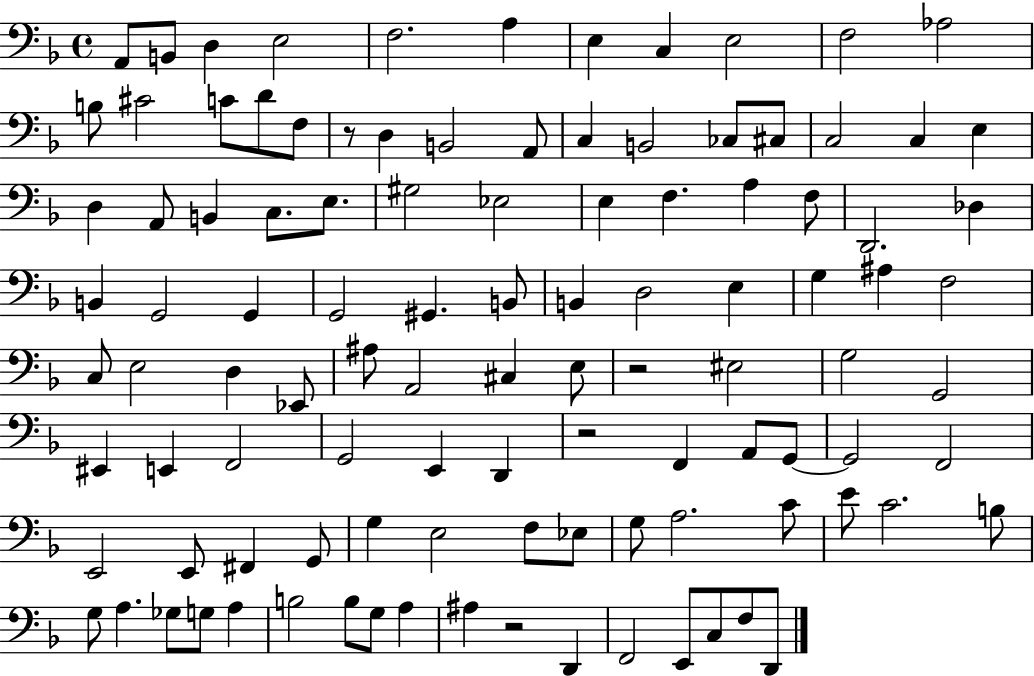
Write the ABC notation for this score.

X:1
T:
M:C
L:1/8
K:F clef=bass
A,, =B,, D,2 E,4 | F,6 A,2 | E,2 C,2 E,4 | F,4 _A,4 |
=B, ^C4 =C D F, | z D,2 =B,,4 A,, | C,2 =B,,4 _C, ^C, | C,4 C,2 E,2 |
D,2 A,, =B,,2 C,3/2 E,3/2 | ^G,4 _E,4 | E,2 F,3 A,2 F, | D,,6 _D,2 |
=B,,2 G,,4 G,,2 | G,,4 ^G,,3 =B,, | =B,,2 D,4 E,2 | G,2 ^A,2 F,4 |
C, E,4 D,2 _E,, | ^A, =A,,4 ^C,2 E, | z4 ^E,4 | G,4 G,,4 |
^E,,2 =E,,2 F,,4 | G,,4 E,,2 D,,2 | z4 F,,2 A,, G,,- | G,,4 F,,4 |
E,,4 E,, ^F,,2 G,, | G,2 E,4 F, _E, | G, A,6 C | E C6 =B, |
G, A,3 _G, =G, A,2 | =B,4 =B, G, A,2 | ^A,2 z4 D,,2 | F,,4 E,, C, F, D,, |]